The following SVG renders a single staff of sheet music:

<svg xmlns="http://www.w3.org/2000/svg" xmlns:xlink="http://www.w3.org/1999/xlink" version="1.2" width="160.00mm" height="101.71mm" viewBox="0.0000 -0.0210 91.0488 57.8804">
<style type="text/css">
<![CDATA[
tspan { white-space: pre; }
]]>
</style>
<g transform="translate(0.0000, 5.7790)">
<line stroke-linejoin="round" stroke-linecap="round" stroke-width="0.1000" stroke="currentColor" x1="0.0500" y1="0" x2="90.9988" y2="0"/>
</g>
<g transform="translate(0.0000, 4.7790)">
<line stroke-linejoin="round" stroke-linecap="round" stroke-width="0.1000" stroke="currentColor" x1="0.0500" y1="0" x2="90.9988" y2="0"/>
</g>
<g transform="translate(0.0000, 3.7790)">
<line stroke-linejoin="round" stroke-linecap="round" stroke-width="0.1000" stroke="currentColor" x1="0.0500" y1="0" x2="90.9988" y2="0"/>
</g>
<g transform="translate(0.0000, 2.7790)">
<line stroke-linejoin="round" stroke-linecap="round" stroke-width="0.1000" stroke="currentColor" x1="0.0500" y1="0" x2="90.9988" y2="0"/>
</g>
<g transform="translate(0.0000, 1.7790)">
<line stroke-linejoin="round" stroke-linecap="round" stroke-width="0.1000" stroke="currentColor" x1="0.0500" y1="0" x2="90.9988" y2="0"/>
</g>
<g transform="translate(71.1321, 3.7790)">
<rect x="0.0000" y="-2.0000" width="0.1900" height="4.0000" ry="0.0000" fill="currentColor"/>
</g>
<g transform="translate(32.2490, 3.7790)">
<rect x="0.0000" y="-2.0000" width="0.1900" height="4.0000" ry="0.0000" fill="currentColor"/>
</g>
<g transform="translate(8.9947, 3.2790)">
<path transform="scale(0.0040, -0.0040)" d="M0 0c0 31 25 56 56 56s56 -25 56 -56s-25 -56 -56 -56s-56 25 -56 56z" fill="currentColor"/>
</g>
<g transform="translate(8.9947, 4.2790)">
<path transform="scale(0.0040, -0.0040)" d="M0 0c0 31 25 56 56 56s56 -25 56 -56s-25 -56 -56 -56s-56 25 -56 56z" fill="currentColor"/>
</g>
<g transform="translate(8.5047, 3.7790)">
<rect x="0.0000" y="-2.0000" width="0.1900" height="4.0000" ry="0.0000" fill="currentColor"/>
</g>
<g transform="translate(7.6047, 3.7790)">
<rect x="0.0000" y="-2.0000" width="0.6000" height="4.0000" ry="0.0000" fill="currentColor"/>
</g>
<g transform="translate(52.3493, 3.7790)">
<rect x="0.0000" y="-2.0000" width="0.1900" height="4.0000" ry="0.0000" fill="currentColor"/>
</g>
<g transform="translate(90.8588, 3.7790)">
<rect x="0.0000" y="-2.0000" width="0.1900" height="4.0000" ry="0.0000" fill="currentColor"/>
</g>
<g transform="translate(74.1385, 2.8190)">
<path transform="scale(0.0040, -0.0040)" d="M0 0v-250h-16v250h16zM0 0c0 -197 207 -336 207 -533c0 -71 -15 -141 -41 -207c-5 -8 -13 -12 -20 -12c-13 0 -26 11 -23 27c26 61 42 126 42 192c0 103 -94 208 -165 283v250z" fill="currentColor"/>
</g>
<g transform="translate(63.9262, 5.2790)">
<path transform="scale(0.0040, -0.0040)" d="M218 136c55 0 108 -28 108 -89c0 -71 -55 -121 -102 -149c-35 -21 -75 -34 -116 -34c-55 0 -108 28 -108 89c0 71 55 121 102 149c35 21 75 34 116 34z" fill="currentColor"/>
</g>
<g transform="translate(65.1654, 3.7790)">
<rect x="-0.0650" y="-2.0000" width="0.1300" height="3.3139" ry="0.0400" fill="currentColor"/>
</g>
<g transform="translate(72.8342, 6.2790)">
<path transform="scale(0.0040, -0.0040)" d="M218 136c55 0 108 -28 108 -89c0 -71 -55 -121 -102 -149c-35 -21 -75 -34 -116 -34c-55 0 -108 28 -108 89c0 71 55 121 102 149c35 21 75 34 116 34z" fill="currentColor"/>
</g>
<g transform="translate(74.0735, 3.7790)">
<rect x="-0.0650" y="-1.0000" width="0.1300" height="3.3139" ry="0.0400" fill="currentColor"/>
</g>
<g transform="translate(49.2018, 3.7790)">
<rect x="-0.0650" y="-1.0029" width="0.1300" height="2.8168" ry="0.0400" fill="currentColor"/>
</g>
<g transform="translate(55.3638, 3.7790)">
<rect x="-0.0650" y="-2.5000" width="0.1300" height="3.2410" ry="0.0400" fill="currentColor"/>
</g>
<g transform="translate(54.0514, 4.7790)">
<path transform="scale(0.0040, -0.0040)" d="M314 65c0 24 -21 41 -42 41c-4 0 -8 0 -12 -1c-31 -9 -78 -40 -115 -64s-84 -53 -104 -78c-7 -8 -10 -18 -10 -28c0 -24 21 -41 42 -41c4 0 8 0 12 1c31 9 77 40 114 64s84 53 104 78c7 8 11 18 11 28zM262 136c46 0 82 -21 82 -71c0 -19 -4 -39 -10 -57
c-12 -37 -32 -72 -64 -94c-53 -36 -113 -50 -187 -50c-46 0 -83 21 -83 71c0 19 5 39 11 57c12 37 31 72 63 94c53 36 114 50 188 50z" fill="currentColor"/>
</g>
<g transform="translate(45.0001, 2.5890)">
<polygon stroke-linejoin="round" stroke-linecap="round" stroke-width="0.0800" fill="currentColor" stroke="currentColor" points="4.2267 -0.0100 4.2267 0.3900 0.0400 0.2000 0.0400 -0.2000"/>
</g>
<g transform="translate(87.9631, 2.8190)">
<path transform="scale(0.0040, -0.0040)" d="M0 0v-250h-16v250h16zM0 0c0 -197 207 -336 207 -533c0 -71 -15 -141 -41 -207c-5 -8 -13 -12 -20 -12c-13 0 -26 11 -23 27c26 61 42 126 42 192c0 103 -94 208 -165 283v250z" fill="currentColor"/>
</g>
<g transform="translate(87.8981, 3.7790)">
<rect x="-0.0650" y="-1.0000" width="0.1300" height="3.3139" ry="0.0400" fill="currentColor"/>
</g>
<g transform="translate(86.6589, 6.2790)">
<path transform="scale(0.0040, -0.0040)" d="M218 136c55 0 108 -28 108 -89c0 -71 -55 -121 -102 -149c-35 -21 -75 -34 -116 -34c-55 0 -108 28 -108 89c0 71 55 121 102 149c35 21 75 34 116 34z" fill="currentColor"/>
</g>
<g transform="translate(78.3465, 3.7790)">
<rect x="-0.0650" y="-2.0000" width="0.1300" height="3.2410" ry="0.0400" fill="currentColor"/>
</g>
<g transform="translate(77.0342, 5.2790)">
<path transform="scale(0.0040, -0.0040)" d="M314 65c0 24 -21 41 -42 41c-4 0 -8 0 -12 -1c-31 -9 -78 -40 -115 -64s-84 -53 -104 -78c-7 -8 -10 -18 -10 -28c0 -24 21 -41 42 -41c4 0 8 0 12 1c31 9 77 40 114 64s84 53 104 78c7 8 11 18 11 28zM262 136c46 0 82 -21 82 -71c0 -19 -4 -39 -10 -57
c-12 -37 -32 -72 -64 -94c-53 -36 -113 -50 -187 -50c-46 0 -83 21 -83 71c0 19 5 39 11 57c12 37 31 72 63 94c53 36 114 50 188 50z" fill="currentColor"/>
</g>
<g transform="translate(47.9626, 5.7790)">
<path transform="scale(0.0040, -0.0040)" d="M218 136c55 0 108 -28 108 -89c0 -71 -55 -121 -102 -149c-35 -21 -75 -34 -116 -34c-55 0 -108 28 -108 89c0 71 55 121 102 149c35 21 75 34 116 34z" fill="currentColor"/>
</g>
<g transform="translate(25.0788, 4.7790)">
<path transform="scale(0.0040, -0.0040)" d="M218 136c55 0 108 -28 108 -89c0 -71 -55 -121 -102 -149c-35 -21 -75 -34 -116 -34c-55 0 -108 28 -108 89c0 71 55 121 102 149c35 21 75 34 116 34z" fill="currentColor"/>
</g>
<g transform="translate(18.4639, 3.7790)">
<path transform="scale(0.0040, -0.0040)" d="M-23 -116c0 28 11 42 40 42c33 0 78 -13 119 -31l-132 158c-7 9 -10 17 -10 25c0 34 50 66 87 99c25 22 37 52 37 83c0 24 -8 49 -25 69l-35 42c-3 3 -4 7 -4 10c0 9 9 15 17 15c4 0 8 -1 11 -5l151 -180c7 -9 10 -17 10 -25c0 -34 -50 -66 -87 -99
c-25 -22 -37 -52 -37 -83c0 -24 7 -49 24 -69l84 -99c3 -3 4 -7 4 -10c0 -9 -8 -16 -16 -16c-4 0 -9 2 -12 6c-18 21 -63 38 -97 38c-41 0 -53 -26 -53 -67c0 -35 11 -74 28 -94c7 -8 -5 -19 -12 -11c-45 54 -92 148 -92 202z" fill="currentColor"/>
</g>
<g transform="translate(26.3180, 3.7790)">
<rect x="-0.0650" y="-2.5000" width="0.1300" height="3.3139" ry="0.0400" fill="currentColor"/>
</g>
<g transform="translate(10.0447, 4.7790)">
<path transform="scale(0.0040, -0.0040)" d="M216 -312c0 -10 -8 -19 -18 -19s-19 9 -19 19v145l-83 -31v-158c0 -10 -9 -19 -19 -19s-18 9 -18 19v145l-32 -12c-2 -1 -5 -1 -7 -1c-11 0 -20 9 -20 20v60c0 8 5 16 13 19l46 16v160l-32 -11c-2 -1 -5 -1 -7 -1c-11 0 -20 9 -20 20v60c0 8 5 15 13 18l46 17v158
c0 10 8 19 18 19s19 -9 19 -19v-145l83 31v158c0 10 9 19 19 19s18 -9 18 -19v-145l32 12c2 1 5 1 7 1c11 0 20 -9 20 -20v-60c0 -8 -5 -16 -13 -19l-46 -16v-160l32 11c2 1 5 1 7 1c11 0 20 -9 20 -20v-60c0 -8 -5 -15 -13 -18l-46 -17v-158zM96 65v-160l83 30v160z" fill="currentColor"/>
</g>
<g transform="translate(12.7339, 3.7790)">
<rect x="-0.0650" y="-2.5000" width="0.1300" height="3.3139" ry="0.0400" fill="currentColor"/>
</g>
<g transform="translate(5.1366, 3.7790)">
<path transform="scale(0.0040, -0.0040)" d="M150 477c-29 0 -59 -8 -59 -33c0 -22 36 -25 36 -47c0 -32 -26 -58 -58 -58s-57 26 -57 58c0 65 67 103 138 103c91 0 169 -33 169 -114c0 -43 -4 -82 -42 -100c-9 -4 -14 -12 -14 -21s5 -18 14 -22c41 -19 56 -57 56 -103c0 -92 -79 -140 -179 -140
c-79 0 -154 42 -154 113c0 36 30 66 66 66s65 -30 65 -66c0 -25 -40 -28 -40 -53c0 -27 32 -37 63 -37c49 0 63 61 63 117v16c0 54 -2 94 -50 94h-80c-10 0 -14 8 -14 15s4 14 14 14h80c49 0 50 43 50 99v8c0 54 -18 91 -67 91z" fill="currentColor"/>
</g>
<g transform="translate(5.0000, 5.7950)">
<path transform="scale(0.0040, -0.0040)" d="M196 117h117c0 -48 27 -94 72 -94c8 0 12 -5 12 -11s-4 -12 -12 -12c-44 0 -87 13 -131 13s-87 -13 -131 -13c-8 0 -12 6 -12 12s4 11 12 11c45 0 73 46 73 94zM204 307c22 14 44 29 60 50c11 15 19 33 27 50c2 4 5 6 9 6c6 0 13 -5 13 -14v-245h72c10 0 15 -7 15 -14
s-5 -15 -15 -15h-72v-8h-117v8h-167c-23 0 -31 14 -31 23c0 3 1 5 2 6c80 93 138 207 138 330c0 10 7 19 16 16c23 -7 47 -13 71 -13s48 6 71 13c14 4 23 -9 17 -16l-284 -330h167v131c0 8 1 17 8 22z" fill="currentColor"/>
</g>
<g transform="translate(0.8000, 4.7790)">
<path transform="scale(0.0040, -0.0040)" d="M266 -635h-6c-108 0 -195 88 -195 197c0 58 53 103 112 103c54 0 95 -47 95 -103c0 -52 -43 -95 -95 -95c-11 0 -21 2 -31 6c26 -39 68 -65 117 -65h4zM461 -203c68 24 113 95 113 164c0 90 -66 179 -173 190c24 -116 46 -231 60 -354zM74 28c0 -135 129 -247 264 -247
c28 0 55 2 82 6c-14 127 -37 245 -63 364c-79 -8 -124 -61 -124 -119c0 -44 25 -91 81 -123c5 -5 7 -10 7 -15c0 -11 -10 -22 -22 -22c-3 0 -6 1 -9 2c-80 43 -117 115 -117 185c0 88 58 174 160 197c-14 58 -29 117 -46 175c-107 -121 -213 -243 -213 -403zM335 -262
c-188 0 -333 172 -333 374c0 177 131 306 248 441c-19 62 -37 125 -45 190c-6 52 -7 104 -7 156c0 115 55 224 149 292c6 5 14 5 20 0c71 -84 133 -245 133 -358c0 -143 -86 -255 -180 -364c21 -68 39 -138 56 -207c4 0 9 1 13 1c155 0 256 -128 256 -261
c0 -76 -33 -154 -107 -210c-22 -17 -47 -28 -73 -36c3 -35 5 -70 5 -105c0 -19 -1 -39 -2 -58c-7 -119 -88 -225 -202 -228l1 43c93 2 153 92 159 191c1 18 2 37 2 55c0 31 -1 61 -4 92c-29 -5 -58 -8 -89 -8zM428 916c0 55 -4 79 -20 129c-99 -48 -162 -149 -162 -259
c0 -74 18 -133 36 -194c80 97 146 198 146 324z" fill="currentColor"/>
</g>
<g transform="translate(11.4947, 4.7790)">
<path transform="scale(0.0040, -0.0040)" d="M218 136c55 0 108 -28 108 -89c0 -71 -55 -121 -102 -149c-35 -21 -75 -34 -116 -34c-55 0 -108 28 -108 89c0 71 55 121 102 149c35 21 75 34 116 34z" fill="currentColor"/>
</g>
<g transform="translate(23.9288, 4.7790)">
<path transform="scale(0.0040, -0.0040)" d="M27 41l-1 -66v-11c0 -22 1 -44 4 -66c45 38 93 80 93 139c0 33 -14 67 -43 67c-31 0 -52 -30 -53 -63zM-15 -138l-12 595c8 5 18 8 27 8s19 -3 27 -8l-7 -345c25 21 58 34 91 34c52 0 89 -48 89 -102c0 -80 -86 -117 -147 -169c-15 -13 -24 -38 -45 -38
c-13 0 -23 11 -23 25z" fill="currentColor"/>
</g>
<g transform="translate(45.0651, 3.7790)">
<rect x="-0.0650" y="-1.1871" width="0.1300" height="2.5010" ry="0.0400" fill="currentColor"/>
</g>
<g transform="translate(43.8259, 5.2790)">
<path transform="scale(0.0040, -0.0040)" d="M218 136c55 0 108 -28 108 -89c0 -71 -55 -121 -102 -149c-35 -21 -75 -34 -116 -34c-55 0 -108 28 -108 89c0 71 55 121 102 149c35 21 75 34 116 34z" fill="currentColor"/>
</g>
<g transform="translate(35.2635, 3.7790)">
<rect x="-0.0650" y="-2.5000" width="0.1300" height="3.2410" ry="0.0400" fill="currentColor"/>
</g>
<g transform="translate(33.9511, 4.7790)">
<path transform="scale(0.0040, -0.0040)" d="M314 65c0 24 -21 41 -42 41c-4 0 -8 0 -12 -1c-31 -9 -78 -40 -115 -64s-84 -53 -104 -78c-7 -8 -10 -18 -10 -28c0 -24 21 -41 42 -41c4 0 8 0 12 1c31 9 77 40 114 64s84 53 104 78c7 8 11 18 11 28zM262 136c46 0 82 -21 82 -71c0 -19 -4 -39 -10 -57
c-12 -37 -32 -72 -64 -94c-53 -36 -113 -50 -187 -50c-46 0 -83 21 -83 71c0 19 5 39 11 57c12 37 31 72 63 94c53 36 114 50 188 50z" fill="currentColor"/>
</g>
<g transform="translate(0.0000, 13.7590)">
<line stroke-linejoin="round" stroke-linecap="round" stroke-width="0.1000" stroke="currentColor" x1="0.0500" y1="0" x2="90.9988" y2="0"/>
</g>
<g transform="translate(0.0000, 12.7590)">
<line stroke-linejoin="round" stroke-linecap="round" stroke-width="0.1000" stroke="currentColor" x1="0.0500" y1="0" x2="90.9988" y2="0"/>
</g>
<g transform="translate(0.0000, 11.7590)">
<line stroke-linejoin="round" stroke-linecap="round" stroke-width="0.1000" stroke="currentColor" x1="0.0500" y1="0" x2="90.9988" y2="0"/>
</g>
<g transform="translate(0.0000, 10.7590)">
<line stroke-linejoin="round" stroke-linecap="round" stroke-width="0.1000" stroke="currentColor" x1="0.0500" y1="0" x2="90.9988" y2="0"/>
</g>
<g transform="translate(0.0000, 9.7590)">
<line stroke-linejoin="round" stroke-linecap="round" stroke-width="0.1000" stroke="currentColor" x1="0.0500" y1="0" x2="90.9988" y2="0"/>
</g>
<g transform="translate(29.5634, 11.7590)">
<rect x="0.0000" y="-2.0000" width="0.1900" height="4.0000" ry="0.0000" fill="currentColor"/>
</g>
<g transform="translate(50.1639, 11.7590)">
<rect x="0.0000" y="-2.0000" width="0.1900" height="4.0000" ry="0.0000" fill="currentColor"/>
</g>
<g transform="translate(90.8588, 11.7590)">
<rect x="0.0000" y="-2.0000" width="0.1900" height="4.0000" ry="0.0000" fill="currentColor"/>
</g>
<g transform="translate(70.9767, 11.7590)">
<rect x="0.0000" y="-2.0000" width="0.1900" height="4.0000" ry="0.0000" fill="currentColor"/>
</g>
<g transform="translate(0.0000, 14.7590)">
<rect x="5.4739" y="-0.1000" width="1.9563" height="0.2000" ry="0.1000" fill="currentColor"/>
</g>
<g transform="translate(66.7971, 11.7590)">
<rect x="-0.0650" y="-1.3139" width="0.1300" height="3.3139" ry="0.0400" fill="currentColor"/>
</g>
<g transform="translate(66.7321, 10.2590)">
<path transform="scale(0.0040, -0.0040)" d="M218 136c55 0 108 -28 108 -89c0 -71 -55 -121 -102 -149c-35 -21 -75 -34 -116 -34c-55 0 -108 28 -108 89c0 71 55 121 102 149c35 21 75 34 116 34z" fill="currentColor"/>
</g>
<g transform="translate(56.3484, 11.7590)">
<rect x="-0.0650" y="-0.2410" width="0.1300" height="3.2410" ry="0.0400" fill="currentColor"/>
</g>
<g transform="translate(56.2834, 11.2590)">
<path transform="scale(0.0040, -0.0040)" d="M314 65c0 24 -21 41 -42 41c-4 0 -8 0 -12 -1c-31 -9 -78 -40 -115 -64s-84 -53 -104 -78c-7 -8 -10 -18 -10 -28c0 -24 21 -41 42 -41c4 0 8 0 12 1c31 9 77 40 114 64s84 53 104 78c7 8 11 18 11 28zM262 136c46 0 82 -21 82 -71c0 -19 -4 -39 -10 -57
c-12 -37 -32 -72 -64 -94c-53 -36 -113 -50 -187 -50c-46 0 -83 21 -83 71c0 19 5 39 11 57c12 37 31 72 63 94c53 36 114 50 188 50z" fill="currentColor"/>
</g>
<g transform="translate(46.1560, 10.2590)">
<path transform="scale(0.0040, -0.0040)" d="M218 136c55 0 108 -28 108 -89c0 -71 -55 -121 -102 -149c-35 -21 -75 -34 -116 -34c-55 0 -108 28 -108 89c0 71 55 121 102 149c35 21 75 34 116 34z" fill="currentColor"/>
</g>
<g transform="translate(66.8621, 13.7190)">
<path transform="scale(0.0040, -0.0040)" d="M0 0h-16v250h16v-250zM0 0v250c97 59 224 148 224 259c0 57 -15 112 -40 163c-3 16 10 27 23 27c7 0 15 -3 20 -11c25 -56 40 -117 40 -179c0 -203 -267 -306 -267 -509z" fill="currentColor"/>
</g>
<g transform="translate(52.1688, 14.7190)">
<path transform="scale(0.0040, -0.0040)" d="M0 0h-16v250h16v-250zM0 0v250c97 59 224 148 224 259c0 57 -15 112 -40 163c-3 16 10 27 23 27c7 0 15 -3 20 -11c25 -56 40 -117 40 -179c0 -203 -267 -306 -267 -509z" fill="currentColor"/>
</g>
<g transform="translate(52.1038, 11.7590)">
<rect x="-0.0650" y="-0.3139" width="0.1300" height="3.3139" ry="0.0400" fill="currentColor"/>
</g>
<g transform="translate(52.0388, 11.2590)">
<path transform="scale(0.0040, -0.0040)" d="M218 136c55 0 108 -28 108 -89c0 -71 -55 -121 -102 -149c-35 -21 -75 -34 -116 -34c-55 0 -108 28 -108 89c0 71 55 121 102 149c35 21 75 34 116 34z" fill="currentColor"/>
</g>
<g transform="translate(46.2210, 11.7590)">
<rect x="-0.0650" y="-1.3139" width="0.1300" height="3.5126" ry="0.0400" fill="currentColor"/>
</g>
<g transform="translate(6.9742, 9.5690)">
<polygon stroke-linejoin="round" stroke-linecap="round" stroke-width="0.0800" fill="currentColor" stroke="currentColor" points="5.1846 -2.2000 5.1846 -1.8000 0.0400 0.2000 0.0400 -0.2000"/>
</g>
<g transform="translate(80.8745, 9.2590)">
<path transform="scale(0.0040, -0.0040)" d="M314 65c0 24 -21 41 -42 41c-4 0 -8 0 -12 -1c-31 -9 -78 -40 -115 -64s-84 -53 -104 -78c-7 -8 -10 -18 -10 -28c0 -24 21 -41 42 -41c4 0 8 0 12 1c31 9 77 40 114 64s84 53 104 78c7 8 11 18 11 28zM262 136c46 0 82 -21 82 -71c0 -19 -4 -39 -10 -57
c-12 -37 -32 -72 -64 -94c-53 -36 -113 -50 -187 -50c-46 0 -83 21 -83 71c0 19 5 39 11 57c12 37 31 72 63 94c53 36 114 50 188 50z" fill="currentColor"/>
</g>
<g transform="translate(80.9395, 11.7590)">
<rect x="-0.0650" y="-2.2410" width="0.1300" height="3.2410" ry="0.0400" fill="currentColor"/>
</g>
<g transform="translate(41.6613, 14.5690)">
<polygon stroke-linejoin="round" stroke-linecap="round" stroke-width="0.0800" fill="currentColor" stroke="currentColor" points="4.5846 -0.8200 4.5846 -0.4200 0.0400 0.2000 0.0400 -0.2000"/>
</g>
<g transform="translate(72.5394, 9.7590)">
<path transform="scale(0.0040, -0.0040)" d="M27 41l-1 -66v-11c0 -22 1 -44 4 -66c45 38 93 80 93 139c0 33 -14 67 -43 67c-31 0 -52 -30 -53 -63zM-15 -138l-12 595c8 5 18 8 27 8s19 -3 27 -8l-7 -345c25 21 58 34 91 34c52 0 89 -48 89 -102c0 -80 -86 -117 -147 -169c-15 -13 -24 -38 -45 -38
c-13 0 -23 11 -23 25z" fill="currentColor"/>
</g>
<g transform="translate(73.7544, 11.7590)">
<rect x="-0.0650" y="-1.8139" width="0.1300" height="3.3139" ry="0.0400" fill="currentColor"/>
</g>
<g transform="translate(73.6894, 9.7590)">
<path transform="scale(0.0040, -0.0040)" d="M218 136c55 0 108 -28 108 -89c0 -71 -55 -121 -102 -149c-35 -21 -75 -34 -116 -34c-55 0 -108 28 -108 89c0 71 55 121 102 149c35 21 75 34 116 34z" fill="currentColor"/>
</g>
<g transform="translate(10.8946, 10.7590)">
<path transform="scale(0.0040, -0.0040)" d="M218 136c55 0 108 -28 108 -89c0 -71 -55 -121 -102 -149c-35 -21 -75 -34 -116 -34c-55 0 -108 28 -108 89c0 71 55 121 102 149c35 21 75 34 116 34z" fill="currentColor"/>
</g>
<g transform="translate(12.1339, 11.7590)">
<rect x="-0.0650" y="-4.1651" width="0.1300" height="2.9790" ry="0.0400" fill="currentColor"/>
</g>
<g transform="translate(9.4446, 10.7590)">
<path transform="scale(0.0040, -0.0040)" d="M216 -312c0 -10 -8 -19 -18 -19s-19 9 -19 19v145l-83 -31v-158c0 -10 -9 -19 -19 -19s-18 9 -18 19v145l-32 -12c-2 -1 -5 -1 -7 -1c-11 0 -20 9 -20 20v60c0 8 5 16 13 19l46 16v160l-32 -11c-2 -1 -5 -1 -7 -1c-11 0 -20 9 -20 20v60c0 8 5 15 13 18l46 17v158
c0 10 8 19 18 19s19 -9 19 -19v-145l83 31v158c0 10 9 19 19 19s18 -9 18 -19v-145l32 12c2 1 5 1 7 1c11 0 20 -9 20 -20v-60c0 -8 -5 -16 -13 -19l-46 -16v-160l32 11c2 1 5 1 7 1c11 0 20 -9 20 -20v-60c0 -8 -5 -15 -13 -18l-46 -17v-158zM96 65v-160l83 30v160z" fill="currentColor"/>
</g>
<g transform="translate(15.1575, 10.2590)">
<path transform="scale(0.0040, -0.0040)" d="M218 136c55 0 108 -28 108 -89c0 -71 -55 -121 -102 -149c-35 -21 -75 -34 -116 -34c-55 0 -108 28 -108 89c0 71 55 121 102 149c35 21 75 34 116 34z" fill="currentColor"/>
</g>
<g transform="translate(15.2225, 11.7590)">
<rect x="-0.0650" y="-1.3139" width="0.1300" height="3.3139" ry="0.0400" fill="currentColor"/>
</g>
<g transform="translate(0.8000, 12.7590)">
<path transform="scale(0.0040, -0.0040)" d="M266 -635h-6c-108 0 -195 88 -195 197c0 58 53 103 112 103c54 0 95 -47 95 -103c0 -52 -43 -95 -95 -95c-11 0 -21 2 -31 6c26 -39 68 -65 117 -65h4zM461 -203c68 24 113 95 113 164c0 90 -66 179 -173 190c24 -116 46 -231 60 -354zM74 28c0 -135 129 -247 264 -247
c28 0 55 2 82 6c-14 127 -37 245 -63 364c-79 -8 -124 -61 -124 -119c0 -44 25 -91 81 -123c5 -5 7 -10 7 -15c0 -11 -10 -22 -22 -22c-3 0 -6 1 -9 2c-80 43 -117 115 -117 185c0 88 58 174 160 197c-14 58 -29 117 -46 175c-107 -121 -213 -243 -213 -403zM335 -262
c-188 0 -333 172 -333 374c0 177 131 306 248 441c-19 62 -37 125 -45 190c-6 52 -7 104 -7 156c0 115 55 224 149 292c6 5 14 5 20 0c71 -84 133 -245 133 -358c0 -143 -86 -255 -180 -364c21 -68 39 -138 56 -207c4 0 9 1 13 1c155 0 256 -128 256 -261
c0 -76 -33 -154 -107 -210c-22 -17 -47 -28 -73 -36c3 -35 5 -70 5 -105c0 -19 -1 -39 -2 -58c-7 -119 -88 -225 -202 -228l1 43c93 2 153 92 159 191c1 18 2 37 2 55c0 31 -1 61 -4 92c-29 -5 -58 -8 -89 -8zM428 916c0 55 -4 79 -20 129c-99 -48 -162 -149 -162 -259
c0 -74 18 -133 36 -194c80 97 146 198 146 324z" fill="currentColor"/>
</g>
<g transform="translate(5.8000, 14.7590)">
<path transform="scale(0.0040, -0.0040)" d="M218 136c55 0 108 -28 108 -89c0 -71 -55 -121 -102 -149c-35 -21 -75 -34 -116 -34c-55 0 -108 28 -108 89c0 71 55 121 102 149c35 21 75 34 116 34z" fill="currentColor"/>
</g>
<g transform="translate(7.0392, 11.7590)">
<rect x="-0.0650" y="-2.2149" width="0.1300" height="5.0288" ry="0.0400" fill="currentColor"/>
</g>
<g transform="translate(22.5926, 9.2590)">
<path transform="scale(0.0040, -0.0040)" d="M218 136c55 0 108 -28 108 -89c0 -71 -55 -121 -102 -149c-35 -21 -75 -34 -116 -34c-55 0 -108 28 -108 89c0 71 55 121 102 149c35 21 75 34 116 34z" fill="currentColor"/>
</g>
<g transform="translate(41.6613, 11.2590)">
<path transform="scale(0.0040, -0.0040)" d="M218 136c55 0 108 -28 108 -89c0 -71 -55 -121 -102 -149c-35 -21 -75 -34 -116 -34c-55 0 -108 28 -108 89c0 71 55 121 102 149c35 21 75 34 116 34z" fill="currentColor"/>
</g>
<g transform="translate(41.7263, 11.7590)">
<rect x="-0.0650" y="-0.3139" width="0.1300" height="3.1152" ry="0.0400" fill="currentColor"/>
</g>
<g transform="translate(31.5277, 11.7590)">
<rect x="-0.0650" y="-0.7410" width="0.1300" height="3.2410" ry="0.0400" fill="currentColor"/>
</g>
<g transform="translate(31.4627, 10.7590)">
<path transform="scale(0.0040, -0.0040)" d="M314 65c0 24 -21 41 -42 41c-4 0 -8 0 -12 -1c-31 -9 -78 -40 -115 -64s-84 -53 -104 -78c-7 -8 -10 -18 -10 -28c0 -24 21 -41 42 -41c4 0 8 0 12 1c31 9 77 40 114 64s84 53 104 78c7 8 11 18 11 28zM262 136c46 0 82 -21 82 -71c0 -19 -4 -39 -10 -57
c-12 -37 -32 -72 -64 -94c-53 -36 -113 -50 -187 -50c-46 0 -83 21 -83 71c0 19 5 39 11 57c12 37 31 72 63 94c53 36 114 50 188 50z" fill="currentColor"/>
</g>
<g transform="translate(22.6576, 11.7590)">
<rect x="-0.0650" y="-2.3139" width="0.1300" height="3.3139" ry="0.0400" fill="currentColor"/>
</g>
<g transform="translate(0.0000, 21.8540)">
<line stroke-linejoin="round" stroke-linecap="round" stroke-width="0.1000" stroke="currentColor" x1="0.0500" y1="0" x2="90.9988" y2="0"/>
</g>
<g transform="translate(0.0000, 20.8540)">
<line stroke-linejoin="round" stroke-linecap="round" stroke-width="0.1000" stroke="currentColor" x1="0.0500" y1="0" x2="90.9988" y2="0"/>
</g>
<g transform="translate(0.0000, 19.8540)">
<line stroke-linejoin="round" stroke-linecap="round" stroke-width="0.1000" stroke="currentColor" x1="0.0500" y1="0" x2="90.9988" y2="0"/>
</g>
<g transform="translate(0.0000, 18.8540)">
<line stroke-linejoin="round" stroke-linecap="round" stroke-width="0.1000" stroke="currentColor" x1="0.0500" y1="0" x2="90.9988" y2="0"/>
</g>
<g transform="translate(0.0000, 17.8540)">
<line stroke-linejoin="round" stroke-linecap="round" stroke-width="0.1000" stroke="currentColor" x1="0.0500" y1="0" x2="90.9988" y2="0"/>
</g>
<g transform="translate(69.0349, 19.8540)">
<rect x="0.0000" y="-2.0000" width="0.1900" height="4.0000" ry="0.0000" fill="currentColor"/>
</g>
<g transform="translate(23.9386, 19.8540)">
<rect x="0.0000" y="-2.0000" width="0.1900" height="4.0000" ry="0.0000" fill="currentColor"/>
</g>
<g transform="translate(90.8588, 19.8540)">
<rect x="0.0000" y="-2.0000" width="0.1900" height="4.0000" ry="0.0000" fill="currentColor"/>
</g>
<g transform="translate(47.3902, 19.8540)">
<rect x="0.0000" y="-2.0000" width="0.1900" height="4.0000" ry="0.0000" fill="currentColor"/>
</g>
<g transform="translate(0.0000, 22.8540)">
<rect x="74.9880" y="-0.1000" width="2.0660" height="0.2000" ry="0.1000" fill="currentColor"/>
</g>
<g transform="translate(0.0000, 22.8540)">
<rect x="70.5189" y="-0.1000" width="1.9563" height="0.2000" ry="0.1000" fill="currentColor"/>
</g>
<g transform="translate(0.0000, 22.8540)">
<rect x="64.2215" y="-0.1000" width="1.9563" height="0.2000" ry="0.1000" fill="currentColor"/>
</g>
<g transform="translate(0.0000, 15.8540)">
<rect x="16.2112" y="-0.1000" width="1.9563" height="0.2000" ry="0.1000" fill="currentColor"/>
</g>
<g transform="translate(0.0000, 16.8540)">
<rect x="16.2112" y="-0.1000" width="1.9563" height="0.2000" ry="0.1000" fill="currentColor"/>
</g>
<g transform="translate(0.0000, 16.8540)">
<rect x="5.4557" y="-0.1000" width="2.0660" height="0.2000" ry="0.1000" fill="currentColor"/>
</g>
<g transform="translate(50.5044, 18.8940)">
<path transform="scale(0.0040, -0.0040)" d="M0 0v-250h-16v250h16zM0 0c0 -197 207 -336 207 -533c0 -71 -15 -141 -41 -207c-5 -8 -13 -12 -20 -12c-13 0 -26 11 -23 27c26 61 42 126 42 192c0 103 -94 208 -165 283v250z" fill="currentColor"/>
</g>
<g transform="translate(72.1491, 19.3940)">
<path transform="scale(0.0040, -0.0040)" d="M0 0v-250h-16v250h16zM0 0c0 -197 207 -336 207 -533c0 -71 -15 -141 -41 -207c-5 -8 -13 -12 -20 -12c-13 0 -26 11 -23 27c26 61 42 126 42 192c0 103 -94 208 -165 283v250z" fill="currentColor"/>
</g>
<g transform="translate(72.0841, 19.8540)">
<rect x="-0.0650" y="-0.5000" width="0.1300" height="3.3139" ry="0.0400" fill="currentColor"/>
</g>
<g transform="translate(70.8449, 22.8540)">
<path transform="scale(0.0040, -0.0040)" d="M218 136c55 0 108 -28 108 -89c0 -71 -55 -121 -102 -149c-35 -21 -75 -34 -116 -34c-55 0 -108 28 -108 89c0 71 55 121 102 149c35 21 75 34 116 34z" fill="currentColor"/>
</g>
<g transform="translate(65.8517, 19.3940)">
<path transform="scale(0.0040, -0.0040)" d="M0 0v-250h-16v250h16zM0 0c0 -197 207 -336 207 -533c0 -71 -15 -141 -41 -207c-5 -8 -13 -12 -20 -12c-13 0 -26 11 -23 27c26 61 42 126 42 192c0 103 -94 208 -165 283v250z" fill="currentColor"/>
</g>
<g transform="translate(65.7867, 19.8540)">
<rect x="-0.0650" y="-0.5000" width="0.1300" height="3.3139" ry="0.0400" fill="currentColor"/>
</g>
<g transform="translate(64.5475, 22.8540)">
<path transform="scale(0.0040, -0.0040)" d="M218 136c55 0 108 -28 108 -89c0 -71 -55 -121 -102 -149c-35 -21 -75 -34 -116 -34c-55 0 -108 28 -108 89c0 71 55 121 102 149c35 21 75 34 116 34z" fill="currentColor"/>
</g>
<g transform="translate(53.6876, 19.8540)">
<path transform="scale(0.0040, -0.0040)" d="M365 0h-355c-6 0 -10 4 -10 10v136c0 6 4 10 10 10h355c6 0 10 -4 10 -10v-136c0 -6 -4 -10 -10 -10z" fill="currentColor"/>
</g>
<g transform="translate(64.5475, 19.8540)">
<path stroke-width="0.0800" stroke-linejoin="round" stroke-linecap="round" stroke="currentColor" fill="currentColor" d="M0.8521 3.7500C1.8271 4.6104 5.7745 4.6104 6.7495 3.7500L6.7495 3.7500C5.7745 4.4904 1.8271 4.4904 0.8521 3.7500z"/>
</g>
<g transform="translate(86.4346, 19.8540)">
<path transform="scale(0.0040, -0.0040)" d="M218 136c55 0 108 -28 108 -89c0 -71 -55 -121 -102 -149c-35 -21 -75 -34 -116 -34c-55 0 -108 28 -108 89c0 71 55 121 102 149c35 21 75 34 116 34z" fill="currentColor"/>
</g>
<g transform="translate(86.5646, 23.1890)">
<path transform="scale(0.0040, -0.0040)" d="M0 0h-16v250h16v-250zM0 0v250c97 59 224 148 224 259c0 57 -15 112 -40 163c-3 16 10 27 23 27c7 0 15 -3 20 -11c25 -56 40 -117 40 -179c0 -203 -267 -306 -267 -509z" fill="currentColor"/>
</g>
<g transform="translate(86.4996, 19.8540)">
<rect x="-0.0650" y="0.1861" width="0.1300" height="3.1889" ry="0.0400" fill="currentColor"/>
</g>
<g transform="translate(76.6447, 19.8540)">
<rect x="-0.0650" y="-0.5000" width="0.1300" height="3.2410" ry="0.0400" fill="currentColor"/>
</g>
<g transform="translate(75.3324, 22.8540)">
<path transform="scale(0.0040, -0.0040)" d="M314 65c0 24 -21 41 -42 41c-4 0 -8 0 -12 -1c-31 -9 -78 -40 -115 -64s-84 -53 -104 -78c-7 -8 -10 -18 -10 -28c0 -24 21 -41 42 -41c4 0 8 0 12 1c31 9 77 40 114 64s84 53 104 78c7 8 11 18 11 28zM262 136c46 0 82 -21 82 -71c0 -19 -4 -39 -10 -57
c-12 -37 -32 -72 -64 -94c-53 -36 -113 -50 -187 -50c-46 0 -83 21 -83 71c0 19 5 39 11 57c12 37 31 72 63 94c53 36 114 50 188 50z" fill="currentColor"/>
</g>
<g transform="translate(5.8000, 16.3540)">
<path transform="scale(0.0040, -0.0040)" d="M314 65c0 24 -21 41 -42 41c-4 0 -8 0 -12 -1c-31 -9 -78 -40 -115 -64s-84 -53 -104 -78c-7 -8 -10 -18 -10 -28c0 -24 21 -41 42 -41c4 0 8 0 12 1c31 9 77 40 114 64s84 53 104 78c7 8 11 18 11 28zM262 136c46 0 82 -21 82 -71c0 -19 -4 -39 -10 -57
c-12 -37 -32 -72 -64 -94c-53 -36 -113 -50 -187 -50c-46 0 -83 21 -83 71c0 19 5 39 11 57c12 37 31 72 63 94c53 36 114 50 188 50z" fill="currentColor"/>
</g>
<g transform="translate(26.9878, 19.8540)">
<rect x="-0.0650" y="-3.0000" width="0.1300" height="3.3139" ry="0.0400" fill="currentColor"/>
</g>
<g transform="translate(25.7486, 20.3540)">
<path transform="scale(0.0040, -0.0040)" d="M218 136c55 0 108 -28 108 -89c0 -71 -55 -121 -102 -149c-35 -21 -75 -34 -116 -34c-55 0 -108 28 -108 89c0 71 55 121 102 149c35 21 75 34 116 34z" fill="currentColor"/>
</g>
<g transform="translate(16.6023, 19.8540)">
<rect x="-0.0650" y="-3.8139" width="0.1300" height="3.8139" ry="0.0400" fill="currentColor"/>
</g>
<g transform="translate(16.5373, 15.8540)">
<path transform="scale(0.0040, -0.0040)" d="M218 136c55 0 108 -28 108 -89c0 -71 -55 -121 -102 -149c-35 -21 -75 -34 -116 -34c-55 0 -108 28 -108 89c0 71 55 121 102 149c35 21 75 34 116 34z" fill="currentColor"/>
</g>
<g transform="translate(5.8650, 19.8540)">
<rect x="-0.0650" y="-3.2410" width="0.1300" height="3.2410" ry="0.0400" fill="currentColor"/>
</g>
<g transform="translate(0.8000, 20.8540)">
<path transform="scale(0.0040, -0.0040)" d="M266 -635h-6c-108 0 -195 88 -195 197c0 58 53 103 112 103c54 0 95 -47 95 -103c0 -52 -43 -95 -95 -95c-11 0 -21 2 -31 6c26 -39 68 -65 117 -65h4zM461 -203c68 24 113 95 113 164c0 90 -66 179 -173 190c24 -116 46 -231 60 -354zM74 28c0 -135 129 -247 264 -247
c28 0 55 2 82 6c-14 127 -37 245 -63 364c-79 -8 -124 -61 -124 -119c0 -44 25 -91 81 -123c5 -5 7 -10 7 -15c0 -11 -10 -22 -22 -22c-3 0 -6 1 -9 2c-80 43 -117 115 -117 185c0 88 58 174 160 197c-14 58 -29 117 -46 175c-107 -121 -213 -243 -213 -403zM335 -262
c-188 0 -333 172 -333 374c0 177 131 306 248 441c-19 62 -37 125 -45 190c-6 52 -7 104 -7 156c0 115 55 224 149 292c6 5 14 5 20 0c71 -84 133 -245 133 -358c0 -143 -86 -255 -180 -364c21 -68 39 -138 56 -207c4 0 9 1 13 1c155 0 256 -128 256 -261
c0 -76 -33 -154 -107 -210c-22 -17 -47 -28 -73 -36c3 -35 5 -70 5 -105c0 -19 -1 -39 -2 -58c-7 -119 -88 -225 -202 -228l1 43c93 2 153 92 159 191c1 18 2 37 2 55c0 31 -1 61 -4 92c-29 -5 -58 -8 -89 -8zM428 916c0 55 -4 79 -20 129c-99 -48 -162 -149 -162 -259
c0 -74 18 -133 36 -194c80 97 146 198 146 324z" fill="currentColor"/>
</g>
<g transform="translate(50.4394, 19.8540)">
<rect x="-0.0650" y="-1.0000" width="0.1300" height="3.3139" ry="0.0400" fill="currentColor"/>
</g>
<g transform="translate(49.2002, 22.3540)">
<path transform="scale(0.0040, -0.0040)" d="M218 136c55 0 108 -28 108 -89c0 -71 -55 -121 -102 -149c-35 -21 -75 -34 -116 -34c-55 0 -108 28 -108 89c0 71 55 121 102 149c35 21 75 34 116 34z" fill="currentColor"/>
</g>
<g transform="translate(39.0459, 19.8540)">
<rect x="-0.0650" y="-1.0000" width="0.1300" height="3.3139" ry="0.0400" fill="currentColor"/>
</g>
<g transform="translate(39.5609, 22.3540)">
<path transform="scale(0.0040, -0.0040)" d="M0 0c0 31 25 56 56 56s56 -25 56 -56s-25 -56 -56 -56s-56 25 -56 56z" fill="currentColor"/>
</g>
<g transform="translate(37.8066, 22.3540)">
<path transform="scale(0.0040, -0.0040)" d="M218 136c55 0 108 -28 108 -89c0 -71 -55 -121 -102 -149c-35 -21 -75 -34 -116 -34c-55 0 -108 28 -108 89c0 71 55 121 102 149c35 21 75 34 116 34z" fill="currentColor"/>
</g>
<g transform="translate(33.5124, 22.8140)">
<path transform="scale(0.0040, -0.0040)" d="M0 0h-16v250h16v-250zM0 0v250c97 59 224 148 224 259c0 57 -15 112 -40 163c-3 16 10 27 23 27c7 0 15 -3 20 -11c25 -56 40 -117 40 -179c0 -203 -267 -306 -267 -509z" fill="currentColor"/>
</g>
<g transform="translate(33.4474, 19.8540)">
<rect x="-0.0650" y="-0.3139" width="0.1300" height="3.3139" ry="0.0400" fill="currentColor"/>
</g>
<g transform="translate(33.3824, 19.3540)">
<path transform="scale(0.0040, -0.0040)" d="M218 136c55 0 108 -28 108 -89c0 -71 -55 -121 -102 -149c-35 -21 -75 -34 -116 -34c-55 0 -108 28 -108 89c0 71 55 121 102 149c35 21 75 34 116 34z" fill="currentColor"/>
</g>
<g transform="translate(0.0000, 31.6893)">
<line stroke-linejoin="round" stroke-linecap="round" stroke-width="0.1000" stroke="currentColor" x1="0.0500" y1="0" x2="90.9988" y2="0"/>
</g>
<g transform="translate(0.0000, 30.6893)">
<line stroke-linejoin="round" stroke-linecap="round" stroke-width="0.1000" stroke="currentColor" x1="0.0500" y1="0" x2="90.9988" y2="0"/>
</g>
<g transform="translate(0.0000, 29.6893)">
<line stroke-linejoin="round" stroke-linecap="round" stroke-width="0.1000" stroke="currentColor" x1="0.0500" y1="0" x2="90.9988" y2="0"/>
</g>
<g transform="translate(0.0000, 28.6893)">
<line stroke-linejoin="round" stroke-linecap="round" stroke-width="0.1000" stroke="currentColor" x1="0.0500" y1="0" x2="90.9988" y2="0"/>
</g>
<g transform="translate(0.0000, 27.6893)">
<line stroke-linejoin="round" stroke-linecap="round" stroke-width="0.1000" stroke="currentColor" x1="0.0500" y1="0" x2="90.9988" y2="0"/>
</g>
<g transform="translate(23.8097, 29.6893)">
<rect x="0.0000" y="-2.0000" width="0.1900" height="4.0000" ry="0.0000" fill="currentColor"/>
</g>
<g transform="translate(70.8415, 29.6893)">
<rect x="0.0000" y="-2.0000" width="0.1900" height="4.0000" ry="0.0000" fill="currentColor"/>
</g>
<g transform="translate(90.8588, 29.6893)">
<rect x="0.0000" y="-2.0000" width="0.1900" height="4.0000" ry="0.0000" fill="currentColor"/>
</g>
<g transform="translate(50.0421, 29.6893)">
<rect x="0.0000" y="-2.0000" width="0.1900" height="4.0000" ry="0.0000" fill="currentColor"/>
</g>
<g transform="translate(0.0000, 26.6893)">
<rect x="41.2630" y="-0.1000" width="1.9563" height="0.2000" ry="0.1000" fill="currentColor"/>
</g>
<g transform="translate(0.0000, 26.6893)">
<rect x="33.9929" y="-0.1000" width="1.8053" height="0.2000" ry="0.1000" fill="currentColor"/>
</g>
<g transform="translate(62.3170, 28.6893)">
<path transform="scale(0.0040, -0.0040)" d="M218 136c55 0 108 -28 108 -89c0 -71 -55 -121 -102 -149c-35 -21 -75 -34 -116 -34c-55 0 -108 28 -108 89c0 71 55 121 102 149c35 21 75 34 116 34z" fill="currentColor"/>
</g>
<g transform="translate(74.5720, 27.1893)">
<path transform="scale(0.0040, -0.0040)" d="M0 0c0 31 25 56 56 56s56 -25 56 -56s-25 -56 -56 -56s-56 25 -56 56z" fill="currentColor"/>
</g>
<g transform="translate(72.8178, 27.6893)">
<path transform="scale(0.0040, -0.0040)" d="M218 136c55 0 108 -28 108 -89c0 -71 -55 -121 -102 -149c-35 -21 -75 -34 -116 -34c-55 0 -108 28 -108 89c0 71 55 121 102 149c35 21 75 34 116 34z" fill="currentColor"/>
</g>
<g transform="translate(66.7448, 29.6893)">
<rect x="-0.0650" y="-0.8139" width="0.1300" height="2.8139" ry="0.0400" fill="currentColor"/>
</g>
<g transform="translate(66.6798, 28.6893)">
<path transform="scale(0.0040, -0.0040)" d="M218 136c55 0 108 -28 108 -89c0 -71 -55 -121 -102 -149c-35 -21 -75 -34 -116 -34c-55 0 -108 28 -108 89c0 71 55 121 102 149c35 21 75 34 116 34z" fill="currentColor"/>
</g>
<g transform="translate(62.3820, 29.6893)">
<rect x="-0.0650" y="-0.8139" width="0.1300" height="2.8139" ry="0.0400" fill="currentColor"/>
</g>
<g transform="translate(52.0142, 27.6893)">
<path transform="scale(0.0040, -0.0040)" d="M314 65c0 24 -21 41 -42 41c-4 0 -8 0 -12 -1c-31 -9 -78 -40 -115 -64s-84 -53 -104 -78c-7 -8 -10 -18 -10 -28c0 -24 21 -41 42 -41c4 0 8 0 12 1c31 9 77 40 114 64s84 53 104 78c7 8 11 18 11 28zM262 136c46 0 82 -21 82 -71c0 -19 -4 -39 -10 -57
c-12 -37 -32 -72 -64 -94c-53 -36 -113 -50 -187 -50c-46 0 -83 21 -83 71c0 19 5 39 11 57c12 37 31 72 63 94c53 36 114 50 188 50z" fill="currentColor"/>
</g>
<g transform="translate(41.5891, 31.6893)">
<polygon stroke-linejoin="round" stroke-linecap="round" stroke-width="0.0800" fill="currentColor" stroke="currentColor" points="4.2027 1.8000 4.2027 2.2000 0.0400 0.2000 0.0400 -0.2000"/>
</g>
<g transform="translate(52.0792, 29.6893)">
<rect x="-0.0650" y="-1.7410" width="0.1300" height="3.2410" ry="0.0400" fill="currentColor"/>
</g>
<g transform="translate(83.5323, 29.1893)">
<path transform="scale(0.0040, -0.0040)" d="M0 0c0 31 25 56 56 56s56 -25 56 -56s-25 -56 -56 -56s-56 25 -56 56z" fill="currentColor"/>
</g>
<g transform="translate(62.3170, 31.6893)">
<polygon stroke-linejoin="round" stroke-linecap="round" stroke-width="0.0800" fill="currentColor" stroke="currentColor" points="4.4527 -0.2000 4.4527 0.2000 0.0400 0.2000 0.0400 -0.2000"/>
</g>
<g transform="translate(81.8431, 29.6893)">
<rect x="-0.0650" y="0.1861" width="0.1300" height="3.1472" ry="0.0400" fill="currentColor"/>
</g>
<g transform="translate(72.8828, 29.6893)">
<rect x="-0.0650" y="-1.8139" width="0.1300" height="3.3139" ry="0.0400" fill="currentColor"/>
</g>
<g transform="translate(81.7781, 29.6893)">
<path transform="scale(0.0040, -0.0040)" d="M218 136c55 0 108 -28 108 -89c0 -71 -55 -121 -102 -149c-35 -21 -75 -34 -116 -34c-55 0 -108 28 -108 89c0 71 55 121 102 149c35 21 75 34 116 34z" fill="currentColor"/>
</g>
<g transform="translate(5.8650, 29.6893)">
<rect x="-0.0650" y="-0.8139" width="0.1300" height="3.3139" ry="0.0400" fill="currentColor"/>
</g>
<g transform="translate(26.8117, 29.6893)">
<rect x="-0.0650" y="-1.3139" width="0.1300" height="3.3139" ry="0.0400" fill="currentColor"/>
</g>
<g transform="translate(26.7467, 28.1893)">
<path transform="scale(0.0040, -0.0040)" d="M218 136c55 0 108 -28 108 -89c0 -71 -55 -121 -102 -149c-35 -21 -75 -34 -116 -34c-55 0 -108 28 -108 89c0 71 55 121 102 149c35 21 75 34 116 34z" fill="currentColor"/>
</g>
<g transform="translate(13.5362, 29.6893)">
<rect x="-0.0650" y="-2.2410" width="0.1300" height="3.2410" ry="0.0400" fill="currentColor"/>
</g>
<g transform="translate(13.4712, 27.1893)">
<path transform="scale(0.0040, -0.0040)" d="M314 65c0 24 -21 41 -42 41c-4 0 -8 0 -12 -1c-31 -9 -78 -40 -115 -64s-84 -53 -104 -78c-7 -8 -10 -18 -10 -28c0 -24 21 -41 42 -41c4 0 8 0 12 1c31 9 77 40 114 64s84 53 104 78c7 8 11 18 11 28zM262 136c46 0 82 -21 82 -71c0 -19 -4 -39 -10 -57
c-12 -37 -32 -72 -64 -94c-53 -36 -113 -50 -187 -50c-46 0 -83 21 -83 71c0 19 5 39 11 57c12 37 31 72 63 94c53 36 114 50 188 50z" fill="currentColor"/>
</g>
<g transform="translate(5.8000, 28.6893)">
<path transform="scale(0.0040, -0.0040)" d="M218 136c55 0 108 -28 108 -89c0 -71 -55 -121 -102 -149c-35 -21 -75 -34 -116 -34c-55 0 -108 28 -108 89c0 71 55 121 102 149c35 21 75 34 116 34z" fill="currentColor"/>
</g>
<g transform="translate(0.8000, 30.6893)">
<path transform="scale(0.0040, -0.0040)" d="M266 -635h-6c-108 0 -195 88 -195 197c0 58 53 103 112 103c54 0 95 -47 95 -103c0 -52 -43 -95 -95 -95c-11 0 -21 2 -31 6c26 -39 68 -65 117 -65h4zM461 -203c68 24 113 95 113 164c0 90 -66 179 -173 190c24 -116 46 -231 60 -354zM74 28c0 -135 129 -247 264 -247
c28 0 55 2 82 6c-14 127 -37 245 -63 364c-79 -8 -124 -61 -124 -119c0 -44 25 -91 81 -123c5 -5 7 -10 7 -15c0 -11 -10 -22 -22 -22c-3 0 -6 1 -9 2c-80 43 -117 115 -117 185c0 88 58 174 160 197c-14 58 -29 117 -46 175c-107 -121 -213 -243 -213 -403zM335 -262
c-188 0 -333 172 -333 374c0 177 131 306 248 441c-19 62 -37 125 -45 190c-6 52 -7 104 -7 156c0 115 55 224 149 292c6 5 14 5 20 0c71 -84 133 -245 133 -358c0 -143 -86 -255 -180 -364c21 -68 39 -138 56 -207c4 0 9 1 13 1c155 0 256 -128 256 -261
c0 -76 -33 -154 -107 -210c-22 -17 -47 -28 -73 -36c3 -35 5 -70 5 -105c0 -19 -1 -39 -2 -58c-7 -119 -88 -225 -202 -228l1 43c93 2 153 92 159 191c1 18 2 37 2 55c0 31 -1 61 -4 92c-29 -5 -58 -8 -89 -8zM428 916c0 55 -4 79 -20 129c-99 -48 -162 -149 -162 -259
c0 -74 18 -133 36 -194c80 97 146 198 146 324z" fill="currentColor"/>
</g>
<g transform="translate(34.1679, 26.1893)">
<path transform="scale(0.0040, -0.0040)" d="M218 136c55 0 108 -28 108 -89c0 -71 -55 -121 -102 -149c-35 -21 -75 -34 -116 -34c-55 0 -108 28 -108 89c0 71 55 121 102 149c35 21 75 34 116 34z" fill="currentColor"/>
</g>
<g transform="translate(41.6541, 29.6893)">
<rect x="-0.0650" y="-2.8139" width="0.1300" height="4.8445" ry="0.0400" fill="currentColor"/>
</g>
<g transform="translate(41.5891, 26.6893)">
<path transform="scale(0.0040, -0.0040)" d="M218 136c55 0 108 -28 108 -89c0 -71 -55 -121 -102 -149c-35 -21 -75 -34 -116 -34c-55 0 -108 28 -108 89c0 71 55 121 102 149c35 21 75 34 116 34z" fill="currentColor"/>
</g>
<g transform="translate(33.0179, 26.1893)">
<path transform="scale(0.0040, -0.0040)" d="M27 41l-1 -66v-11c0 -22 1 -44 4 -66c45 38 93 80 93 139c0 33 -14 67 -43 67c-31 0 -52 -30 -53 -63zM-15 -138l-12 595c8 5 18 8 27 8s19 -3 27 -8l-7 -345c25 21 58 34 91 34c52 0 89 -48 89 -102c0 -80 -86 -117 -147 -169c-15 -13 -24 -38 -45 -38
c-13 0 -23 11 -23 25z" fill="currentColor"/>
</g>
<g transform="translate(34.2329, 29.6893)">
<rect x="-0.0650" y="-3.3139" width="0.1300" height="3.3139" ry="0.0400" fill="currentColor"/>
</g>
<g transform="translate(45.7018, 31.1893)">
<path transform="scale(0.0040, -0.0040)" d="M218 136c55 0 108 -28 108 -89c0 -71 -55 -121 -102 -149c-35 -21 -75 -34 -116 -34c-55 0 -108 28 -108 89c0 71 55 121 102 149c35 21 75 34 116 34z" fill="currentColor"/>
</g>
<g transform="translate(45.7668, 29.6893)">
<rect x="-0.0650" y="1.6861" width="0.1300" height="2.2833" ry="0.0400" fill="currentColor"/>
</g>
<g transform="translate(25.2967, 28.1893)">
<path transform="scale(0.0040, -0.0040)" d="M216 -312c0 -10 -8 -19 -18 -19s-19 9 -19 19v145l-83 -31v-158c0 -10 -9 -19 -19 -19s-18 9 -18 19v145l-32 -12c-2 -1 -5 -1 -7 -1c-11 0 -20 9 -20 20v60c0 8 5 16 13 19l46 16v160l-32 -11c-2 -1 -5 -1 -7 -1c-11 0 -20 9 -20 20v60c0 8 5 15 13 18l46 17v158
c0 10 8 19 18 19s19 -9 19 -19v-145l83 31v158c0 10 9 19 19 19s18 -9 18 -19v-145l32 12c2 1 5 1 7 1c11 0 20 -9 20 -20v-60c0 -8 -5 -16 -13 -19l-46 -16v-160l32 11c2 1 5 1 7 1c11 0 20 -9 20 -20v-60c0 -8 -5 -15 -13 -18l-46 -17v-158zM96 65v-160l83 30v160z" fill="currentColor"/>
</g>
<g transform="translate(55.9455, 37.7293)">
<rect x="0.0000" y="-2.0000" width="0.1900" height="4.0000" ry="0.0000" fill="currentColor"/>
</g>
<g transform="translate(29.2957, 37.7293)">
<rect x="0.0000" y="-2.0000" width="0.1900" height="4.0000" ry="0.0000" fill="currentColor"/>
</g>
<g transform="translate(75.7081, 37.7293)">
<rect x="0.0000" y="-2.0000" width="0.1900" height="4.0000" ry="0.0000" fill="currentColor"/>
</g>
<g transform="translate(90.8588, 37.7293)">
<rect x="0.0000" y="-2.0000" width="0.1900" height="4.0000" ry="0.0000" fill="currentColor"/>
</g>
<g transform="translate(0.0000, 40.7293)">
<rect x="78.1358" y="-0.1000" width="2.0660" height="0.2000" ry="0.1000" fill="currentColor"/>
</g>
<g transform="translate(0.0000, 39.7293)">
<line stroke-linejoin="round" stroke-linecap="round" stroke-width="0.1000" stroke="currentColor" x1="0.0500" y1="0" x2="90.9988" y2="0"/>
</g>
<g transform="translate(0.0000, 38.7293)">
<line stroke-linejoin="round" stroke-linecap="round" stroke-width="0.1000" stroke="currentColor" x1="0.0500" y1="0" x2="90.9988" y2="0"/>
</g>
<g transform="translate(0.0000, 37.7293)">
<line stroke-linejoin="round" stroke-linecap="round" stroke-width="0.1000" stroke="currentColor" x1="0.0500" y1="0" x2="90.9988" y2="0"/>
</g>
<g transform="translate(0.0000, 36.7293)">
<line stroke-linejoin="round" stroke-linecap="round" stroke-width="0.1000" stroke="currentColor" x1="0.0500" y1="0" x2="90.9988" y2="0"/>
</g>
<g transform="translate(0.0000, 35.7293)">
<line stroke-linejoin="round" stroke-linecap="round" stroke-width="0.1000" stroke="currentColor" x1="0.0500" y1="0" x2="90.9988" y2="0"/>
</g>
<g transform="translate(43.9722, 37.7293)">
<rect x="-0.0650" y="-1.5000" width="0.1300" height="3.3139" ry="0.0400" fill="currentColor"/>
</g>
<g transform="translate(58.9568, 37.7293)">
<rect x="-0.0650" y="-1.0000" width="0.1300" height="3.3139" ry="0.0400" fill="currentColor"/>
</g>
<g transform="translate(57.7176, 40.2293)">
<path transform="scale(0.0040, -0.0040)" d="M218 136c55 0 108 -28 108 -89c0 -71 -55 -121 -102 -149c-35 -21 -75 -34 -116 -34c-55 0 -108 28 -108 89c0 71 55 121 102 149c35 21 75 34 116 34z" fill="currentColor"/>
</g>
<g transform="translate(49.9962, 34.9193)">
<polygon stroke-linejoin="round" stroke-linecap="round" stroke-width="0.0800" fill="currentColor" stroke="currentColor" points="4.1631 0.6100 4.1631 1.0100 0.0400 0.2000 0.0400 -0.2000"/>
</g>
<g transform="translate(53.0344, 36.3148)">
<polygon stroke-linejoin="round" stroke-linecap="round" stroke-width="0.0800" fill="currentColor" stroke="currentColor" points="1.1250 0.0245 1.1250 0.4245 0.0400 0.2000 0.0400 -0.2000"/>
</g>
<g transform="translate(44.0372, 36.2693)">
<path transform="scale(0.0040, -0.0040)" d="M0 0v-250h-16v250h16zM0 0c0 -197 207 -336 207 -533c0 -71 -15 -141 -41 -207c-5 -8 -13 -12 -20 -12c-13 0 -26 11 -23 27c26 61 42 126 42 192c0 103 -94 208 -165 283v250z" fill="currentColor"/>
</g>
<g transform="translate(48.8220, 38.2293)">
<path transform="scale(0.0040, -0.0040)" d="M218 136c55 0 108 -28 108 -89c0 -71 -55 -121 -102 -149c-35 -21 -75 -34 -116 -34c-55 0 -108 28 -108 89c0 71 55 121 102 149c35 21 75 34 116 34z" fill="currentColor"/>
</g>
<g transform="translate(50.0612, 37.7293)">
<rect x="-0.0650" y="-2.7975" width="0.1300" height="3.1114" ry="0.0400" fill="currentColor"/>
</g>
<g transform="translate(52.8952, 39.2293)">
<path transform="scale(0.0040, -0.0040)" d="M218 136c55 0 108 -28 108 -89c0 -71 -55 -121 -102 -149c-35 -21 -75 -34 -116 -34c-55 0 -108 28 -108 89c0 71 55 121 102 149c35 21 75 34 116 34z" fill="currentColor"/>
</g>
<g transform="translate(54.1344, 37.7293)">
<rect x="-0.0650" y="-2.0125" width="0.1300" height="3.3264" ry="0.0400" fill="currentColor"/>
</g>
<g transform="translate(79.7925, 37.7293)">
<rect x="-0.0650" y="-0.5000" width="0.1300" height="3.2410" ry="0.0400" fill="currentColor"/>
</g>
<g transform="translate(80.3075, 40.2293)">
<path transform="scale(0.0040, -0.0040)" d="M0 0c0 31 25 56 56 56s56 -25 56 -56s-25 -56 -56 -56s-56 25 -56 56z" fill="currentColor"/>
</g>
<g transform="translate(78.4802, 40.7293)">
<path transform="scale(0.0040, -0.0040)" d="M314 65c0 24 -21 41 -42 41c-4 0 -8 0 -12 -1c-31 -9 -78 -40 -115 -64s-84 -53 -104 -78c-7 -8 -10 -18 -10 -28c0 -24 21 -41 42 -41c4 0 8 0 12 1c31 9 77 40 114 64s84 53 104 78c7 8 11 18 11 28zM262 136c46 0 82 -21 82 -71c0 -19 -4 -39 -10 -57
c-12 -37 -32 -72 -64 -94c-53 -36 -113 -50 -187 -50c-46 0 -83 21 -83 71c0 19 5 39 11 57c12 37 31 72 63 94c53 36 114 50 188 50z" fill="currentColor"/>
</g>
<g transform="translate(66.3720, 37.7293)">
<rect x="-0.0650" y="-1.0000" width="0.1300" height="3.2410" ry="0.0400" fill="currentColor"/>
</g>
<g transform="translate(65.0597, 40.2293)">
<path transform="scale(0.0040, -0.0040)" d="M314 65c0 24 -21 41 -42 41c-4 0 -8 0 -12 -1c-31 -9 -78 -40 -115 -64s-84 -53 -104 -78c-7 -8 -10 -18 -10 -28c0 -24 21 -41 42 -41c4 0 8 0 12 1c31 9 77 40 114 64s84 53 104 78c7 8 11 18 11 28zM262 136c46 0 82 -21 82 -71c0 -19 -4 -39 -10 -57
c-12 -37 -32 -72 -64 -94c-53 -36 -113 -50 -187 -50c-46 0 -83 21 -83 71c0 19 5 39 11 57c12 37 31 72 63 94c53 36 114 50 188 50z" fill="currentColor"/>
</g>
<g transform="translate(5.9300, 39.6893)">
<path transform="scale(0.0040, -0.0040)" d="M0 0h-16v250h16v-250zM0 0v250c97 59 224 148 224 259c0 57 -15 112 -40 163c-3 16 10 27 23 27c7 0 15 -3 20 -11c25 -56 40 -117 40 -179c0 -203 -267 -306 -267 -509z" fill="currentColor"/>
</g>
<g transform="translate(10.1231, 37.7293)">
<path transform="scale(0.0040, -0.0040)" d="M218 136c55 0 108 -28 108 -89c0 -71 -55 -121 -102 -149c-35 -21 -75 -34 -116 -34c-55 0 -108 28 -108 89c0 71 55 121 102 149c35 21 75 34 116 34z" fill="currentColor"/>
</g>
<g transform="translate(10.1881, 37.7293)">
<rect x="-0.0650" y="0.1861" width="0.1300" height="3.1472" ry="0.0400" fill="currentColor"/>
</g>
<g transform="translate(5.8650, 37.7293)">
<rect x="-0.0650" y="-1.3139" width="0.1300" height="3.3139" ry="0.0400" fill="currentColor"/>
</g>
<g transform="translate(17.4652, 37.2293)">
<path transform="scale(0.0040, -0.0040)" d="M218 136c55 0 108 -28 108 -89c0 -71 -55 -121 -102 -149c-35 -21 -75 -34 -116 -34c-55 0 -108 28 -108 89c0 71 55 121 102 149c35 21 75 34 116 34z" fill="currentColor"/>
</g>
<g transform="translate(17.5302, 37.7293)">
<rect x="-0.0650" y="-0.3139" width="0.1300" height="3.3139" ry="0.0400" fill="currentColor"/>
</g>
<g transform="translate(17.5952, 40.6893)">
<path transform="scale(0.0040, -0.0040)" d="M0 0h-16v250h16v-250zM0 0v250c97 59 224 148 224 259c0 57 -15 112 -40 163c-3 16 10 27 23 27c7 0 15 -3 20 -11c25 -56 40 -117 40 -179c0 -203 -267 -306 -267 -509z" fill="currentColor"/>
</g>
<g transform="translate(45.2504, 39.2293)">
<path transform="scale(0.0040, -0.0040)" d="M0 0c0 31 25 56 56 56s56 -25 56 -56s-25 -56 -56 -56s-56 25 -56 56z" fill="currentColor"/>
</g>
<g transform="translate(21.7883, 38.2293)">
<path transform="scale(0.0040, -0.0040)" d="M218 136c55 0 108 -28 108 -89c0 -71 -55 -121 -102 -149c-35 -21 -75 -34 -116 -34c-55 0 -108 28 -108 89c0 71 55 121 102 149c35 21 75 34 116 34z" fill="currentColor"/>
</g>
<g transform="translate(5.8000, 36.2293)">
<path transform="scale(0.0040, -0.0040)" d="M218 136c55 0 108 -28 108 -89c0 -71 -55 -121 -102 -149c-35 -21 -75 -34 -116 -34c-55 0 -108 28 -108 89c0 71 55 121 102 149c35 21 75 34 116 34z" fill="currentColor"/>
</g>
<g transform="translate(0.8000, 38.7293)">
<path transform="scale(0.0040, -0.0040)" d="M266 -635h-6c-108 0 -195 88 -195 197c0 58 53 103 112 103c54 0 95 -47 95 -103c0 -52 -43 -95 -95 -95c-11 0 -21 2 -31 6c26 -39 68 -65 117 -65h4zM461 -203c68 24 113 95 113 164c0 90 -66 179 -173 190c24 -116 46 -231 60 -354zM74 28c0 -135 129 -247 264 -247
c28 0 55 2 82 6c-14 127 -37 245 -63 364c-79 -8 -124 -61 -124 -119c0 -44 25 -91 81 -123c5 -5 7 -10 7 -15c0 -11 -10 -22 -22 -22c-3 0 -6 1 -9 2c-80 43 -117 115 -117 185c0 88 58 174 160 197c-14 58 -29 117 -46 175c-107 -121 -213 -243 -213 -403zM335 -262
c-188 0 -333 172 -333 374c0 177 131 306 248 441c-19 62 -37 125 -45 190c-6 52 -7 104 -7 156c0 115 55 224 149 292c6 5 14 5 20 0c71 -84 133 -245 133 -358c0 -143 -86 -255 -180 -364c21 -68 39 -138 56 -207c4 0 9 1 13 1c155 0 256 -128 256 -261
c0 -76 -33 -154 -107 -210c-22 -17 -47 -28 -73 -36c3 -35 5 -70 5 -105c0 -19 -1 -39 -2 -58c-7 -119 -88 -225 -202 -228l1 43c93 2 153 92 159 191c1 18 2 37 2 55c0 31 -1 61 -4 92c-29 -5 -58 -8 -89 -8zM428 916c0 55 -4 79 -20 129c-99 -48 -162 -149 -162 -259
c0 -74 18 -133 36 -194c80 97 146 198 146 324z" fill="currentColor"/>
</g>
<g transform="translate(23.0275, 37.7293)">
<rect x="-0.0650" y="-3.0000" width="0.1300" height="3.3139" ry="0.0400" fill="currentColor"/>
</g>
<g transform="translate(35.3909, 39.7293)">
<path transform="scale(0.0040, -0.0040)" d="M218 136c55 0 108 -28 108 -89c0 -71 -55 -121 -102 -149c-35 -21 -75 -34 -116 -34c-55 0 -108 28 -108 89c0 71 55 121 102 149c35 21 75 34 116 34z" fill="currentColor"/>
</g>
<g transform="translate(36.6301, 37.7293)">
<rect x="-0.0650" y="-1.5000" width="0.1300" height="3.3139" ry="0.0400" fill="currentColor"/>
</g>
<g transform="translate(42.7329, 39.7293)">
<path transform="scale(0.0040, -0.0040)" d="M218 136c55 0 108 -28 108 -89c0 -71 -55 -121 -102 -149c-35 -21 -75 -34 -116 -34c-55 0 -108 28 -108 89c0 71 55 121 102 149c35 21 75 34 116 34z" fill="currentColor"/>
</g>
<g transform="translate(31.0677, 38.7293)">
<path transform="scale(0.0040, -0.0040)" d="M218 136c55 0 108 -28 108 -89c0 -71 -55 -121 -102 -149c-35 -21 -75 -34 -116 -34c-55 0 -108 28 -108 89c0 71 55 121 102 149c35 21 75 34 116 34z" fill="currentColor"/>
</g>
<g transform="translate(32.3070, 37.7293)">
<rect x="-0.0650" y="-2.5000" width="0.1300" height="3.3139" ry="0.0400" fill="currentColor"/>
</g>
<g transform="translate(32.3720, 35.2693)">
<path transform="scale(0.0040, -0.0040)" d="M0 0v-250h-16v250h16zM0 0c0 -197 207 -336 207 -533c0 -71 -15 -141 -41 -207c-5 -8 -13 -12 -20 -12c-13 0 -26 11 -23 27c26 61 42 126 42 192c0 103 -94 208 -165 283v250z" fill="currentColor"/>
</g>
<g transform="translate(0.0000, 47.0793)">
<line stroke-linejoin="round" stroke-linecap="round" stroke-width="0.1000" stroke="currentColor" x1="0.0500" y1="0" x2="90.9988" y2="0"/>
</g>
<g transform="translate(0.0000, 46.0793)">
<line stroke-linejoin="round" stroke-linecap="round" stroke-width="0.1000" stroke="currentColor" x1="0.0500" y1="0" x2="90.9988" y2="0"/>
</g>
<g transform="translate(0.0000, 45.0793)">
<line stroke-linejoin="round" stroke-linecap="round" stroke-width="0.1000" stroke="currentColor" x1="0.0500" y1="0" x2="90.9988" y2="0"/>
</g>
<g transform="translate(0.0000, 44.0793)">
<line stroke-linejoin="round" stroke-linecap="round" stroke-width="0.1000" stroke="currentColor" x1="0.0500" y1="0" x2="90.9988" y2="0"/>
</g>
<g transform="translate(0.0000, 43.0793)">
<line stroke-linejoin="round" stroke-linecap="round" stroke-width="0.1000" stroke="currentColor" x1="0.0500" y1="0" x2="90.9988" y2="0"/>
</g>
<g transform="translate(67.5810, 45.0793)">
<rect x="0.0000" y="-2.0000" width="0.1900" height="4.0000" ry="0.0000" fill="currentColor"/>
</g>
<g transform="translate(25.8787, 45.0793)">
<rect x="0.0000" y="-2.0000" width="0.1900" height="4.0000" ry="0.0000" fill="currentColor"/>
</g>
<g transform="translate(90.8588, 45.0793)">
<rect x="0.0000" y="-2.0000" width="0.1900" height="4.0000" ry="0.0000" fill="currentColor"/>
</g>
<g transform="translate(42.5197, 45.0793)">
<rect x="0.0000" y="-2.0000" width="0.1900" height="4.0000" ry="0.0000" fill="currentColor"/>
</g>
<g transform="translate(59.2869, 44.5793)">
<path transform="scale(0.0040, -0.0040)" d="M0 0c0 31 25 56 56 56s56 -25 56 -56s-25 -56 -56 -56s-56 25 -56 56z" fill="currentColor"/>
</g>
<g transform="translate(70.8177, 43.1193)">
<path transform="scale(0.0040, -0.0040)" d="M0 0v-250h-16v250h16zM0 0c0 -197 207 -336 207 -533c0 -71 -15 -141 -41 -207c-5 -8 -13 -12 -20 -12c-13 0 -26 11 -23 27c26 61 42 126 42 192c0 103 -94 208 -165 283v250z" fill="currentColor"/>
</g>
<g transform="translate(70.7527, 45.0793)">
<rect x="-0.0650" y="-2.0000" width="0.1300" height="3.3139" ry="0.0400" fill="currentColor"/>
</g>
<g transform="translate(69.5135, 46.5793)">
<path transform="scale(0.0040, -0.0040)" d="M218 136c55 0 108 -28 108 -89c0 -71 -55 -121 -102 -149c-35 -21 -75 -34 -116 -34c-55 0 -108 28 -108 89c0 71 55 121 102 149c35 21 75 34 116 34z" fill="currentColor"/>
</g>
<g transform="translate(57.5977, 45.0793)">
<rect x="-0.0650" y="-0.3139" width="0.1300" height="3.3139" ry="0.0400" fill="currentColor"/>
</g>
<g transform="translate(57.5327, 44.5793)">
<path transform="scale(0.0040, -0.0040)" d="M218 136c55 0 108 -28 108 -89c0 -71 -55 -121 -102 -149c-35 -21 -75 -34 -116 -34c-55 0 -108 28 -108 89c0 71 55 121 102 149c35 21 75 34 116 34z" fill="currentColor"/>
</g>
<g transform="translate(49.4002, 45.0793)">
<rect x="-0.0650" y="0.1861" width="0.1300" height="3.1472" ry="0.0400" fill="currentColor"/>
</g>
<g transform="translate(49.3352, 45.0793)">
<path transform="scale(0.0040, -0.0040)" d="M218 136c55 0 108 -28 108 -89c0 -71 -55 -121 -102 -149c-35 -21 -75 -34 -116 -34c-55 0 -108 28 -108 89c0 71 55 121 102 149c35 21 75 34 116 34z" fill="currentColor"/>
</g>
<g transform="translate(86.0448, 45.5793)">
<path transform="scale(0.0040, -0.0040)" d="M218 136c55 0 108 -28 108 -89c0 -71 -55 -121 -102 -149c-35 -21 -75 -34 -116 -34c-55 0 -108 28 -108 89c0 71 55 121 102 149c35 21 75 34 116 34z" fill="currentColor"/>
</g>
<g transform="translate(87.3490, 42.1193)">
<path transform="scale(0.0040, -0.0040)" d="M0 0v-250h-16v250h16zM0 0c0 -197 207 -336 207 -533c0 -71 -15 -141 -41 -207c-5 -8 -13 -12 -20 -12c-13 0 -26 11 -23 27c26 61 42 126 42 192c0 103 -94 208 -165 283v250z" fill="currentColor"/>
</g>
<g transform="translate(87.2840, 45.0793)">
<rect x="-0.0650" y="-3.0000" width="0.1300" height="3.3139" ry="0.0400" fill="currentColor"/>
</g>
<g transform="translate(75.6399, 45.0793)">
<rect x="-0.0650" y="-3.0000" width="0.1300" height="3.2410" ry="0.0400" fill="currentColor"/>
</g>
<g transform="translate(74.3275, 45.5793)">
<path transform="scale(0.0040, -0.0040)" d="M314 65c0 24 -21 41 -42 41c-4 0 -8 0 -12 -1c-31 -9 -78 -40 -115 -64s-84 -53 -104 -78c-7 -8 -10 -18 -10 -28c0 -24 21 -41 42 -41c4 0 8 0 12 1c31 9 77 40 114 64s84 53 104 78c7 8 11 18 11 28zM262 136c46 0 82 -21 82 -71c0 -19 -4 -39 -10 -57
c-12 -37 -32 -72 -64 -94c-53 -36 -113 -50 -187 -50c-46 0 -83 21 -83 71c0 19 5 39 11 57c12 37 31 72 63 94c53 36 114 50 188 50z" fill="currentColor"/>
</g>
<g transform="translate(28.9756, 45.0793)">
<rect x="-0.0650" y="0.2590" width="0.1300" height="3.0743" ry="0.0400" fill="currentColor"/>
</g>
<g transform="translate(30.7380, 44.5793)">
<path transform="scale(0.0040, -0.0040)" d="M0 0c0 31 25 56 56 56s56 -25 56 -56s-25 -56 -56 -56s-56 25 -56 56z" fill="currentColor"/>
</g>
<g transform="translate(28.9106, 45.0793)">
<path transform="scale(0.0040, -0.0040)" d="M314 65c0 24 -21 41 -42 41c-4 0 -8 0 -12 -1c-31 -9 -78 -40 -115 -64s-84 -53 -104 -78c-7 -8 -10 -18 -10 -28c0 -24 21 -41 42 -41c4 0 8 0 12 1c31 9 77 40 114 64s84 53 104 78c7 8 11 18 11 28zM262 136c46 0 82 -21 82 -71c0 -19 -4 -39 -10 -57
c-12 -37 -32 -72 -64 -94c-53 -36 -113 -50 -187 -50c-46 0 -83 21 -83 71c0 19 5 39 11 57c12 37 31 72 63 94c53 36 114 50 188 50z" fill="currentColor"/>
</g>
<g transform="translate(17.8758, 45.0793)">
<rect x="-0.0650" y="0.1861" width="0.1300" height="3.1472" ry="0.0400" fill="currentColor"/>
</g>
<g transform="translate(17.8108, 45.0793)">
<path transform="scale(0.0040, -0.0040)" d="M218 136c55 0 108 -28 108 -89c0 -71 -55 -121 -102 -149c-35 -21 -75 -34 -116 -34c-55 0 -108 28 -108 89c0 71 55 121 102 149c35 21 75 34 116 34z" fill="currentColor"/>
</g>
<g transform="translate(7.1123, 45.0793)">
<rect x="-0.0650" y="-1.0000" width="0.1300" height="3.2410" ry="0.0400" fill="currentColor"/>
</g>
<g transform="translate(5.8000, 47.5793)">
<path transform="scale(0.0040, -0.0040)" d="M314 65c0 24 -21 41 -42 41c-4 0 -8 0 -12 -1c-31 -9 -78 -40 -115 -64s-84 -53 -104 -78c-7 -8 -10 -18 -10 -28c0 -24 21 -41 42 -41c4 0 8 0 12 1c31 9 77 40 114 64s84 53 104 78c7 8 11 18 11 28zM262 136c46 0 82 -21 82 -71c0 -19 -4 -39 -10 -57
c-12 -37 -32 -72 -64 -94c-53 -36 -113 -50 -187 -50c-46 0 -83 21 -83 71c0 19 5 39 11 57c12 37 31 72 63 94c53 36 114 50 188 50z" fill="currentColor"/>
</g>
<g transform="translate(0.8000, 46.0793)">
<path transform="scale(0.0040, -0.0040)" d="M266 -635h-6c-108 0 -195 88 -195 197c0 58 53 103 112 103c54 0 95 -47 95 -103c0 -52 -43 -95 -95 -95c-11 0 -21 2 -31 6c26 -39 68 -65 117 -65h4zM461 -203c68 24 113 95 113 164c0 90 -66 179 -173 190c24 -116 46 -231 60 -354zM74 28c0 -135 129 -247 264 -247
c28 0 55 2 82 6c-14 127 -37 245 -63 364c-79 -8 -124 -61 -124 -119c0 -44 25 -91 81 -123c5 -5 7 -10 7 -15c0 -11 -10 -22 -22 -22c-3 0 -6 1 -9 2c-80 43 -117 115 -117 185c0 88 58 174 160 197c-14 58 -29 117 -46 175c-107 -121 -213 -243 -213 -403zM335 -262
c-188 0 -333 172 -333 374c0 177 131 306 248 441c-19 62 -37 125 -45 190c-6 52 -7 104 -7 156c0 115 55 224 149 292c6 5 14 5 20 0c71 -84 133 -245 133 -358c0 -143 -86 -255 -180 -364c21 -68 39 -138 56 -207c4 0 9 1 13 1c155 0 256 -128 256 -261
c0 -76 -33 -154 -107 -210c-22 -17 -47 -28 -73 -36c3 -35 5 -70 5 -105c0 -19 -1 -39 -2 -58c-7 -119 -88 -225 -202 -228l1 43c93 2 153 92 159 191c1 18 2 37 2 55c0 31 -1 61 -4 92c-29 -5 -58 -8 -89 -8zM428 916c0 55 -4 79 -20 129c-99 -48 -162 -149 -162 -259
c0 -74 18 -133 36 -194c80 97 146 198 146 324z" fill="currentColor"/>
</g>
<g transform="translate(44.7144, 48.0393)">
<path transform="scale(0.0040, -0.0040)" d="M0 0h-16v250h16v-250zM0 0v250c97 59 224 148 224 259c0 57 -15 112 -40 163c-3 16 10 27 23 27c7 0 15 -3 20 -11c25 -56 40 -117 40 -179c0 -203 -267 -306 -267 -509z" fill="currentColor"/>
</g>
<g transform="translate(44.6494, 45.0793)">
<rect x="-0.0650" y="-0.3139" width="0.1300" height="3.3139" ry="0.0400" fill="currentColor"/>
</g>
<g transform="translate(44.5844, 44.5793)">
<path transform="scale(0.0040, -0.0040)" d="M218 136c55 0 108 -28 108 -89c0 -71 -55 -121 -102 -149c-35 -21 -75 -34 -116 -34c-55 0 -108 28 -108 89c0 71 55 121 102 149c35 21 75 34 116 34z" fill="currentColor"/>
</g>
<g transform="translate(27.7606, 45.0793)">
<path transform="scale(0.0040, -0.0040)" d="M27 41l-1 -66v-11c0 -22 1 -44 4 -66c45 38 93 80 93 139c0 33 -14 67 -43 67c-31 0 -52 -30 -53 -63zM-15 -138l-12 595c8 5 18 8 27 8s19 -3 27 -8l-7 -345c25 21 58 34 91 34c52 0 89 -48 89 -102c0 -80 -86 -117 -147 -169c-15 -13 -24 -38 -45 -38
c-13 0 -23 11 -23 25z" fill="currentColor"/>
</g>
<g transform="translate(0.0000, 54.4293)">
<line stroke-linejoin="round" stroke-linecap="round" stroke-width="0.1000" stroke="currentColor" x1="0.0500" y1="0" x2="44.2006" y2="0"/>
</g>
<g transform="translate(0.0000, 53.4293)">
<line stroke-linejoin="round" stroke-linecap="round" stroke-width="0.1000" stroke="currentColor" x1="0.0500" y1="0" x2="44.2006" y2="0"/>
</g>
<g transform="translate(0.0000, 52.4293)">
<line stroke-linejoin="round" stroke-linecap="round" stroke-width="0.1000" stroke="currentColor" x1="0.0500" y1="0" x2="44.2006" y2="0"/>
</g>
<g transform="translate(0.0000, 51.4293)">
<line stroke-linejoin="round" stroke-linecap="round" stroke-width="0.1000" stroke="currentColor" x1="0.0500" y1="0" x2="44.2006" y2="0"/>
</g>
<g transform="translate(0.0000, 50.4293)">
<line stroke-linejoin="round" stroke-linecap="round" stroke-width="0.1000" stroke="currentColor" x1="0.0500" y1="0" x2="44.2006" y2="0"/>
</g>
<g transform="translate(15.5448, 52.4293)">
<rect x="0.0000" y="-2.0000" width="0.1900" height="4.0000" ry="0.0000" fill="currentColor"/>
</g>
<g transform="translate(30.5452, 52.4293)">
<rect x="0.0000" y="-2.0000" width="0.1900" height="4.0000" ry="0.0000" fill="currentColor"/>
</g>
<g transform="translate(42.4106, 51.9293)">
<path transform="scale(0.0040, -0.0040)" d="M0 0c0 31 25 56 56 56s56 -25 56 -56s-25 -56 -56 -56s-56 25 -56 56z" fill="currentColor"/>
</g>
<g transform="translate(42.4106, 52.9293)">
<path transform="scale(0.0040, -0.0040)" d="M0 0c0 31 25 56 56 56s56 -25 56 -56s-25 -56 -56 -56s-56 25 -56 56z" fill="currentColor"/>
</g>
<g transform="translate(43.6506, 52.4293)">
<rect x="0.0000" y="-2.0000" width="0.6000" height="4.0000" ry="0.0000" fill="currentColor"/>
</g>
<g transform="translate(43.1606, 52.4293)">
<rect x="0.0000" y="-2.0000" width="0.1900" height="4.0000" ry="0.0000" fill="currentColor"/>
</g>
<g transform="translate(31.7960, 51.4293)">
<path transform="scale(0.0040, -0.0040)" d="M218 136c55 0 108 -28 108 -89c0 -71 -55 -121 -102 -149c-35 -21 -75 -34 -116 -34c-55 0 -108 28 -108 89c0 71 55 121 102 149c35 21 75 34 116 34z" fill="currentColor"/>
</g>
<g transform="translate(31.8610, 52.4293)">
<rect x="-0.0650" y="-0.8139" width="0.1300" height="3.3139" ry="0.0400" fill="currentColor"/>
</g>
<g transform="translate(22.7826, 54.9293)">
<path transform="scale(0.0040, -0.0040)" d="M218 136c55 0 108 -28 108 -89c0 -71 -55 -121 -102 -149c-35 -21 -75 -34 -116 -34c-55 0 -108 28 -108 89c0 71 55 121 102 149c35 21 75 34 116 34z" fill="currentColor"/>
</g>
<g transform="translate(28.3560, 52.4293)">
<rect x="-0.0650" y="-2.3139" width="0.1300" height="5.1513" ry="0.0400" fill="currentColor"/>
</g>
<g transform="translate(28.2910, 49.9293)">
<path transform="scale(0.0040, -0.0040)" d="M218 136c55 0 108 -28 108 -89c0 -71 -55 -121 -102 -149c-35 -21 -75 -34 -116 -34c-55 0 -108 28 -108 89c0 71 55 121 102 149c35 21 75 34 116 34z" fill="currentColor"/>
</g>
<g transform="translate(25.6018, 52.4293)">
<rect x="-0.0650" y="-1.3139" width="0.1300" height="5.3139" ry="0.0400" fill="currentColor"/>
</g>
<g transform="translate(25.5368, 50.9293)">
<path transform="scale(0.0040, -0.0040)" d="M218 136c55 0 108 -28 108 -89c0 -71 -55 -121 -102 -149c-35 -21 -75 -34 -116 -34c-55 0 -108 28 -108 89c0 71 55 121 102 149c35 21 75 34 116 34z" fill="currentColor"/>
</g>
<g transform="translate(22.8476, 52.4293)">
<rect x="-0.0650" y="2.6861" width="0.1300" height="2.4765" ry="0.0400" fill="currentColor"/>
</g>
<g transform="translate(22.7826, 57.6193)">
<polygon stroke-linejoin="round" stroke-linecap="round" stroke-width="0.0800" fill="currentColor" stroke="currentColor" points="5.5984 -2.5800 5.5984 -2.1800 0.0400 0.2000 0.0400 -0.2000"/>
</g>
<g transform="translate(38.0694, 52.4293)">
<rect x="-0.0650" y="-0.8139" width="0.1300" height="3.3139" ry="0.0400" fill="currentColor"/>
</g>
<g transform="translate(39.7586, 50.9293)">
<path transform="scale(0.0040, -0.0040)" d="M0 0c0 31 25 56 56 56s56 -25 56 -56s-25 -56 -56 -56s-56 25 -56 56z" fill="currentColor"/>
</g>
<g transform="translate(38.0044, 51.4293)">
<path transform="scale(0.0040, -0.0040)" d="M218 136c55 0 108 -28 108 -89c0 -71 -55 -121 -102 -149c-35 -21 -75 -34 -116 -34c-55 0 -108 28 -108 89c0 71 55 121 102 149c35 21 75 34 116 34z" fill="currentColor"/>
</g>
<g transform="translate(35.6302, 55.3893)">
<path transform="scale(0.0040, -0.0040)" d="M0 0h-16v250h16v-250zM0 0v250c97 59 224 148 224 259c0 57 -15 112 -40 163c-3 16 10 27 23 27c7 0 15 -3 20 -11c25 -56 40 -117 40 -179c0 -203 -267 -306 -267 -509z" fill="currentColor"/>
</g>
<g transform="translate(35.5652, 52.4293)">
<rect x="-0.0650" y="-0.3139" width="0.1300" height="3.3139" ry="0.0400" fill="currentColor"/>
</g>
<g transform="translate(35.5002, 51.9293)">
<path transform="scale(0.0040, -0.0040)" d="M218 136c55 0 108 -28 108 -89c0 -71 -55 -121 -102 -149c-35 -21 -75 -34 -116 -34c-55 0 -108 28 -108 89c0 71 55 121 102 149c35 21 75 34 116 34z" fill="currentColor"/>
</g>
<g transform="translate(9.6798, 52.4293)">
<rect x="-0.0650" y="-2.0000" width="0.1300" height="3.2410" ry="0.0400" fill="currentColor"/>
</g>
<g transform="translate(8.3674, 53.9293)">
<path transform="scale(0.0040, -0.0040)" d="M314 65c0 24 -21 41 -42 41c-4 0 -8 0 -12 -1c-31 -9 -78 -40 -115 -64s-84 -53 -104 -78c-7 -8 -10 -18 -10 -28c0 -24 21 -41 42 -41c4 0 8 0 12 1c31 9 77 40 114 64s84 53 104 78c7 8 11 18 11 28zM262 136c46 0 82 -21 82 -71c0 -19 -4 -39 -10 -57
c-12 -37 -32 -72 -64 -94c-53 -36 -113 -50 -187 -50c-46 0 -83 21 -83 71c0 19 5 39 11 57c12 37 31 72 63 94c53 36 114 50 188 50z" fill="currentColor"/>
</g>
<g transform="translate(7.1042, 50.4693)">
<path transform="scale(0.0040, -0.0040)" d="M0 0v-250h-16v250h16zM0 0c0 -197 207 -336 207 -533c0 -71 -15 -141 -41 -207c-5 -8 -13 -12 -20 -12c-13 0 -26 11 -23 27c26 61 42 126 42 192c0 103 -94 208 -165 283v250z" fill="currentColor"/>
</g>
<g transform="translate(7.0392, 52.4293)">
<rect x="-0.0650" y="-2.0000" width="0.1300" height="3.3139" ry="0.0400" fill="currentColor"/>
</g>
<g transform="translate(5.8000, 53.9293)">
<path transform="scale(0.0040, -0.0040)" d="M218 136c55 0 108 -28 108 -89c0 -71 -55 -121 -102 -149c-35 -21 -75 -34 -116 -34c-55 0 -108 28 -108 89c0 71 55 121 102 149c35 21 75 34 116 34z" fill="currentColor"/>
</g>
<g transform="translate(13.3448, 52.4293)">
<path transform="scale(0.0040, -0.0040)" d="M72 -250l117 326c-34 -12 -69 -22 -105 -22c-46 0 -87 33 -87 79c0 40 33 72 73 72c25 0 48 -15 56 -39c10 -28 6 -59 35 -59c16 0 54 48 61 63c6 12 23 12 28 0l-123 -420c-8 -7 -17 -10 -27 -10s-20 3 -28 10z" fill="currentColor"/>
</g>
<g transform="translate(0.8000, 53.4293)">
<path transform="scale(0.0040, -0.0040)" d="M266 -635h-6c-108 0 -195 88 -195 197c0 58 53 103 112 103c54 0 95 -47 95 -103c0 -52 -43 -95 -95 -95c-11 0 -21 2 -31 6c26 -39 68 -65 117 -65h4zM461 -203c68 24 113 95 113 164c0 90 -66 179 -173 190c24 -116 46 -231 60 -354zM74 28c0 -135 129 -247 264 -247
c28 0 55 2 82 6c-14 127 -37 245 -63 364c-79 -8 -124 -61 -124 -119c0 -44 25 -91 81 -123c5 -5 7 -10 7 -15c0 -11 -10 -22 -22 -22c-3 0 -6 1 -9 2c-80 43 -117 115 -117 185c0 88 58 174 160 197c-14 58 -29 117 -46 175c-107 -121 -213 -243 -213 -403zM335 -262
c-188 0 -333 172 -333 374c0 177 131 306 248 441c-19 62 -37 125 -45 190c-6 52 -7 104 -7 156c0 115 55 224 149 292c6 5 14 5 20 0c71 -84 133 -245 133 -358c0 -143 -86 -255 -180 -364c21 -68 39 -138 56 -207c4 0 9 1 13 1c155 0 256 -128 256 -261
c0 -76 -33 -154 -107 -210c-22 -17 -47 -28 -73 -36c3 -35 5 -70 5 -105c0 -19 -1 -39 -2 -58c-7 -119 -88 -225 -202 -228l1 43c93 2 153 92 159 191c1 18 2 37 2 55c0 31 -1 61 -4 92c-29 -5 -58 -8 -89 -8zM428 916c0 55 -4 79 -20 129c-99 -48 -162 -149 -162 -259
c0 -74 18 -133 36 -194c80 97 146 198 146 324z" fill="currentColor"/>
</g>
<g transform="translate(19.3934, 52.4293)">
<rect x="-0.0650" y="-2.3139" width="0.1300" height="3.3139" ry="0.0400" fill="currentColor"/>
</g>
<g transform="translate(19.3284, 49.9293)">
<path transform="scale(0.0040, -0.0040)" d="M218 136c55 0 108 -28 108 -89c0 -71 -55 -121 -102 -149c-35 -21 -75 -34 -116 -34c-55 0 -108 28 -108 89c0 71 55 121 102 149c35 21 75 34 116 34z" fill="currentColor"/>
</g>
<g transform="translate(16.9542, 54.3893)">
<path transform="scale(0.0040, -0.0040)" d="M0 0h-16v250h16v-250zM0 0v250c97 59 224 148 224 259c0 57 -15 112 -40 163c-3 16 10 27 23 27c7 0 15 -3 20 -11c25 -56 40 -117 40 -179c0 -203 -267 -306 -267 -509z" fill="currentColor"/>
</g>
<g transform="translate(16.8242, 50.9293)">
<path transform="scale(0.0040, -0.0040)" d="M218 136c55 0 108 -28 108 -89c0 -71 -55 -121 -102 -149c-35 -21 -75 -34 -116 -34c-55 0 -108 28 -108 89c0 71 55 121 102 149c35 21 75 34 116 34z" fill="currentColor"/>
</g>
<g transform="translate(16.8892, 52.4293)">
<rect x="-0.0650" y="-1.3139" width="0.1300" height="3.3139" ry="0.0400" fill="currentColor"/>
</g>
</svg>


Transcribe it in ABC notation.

X:1
T:
M:3/4
L:1/8
K:C
|: ^G2 z2 _G2 | G4 F E | G4 F2 | D F4 D |
C ^d e2 g2 | d4 c e | c c4 e | _f2 g4 |
b4 c'2 | A2 c D3 | D z4 C- | C C4 B |
d2 g4 | ^e2 _b2 a F | f4 d d | f3 B3 |
e B2 c A2 | G E2 E3/2 A F/2 | D2 D4 | C6 |
D4 B2 | _B6 | c B2 c3 | F A4 A |
F F4 z | e g2 D e g | d2 c d3 :|